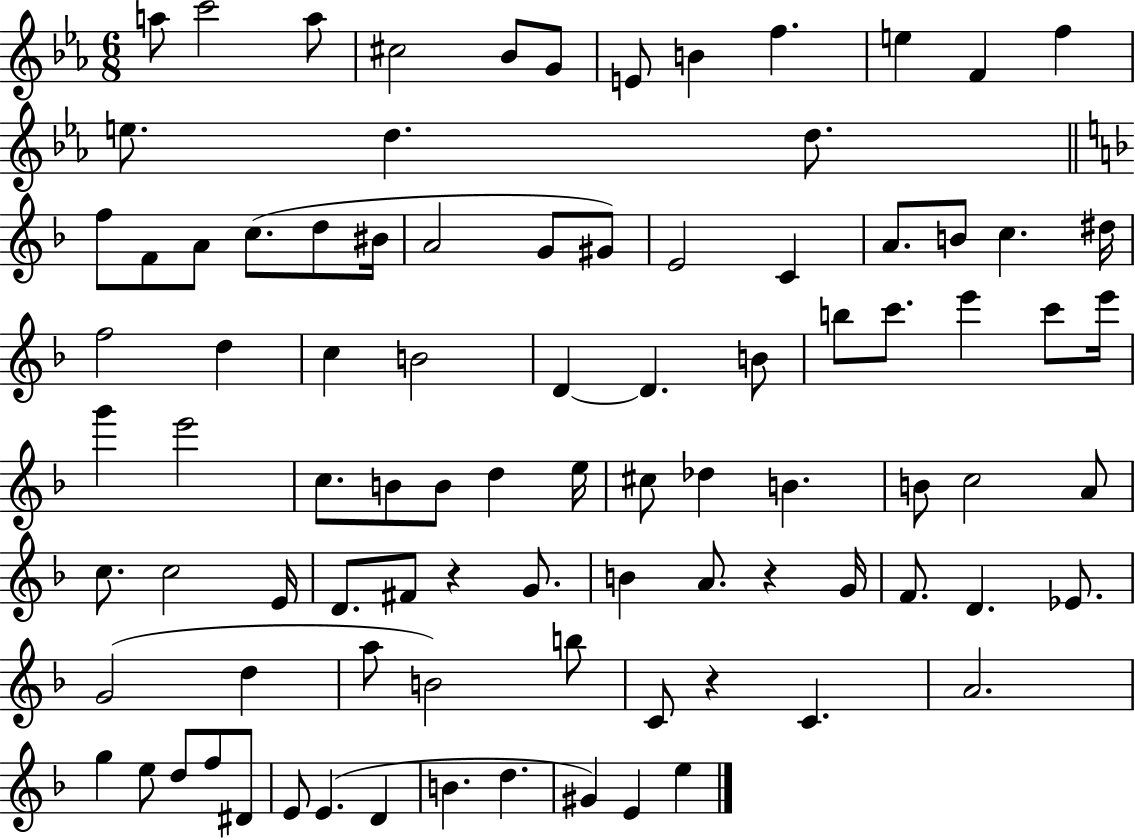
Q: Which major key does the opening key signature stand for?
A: Eb major